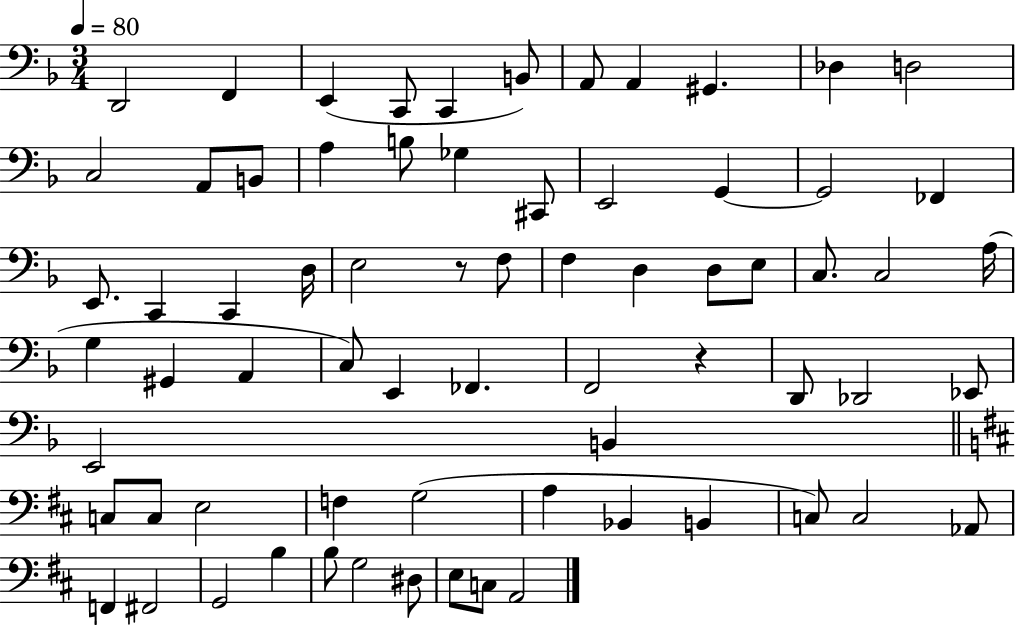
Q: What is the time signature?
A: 3/4